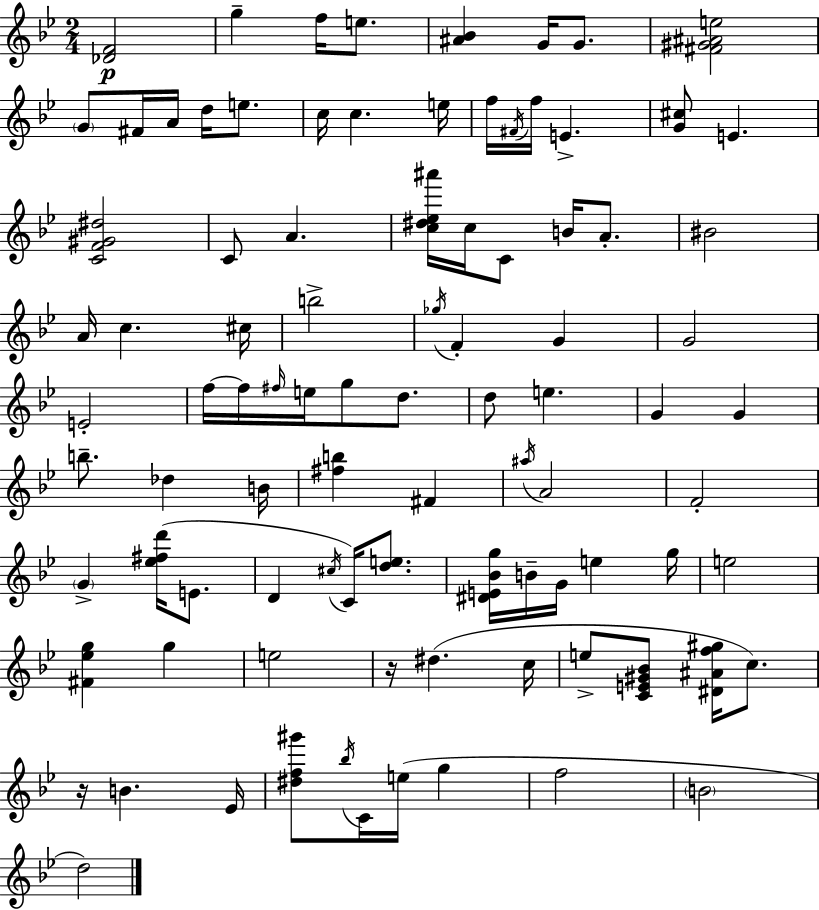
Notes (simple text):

[Db4,F4]/h G5/q F5/s E5/e. [A#4,Bb4]/q G4/s G4/e. [F#4,G#4,A#4,E5]/h G4/e F#4/s A4/s D5/s E5/e. C5/s C5/q. E5/s F5/s {F#4/s} F5/s E4/q. [G4,C#5]/e E4/q. [C4,F4,G#4,D#5]/h C4/e A4/q. [C5,D#5,Eb5,A#6]/s C5/s C4/e B4/s A4/e. B#4/h A4/s C5/q. C#5/s B5/h {Gb5/s} F4/q G4/q G4/h E4/h F5/s F5/s {F#5/s} E5/s G5/e D5/e. D5/e E5/q. G4/q G4/q B5/e. Db5/q B4/s [F#5,B5]/q F#4/q {A#5/s} A4/h F4/h G4/q [Eb5,F#5,D6]/s E4/e. D4/q {C#5/s} C4/s [D5,E5]/e. [D#4,E4,Bb4,G5]/s B4/s G4/s E5/q G5/s E5/h [F#4,Eb5,G5]/q G5/q E5/h R/s D#5/q. C5/s E5/e [C4,E4,G#4,Bb4]/e [D#4,A#4,F5,G#5]/s C5/e. R/s B4/q. Eb4/s [D#5,F5,G#6]/e {Bb5/s} C4/s E5/s G5/q F5/h B4/h D5/h